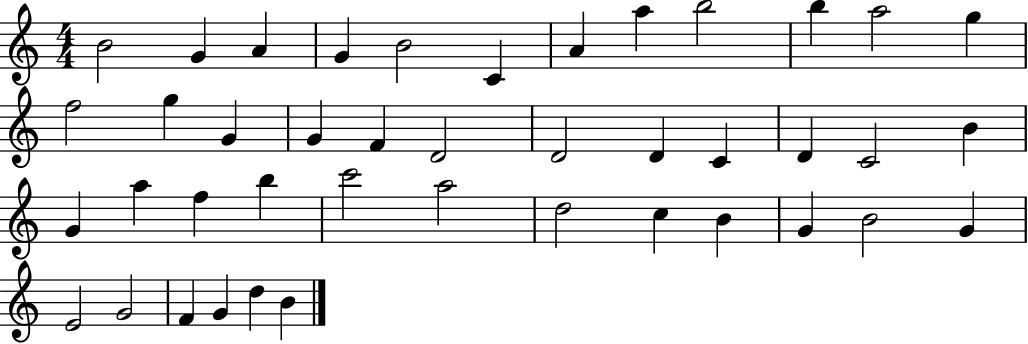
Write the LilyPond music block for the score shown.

{
  \clef treble
  \numericTimeSignature
  \time 4/4
  \key c \major
  b'2 g'4 a'4 | g'4 b'2 c'4 | a'4 a''4 b''2 | b''4 a''2 g''4 | \break f''2 g''4 g'4 | g'4 f'4 d'2 | d'2 d'4 c'4 | d'4 c'2 b'4 | \break g'4 a''4 f''4 b''4 | c'''2 a''2 | d''2 c''4 b'4 | g'4 b'2 g'4 | \break e'2 g'2 | f'4 g'4 d''4 b'4 | \bar "|."
}